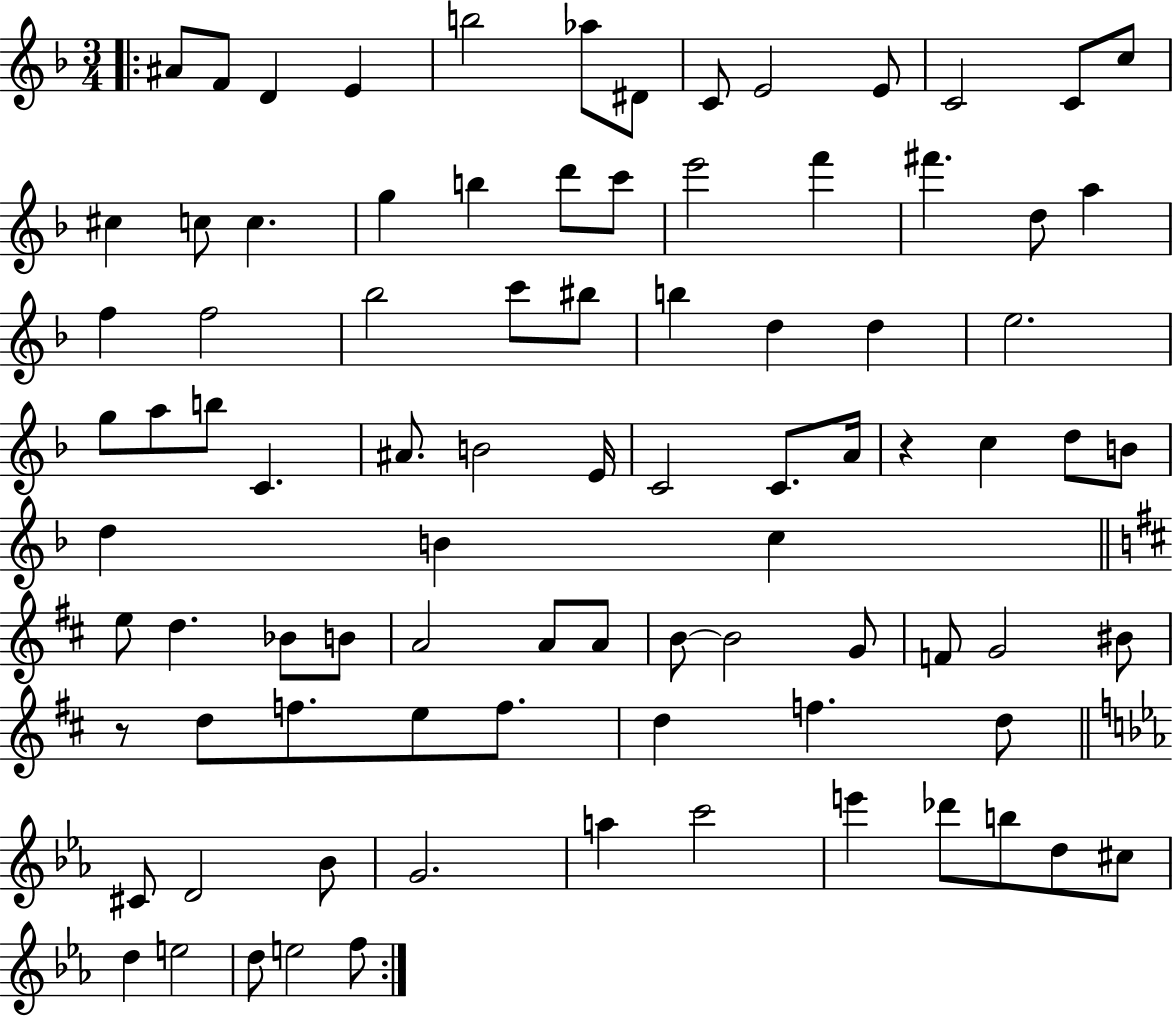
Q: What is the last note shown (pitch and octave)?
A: F5